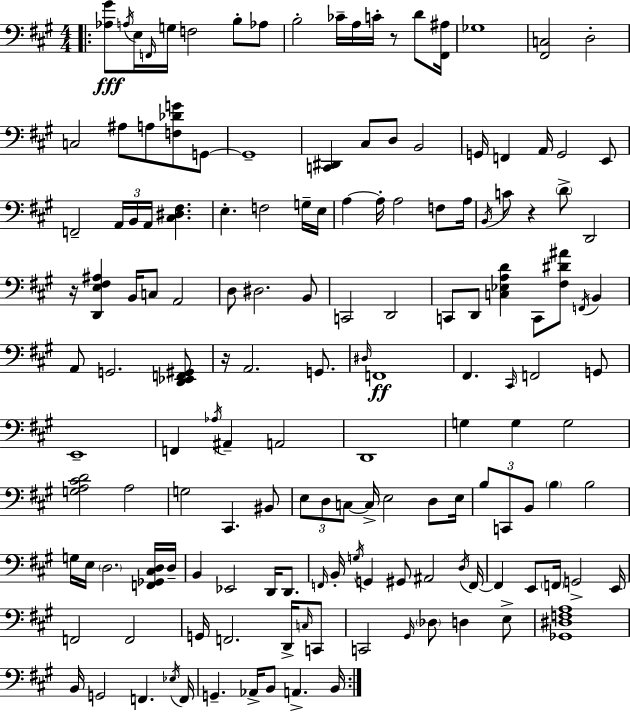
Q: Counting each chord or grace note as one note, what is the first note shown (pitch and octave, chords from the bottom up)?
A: [Ab3,G#4]